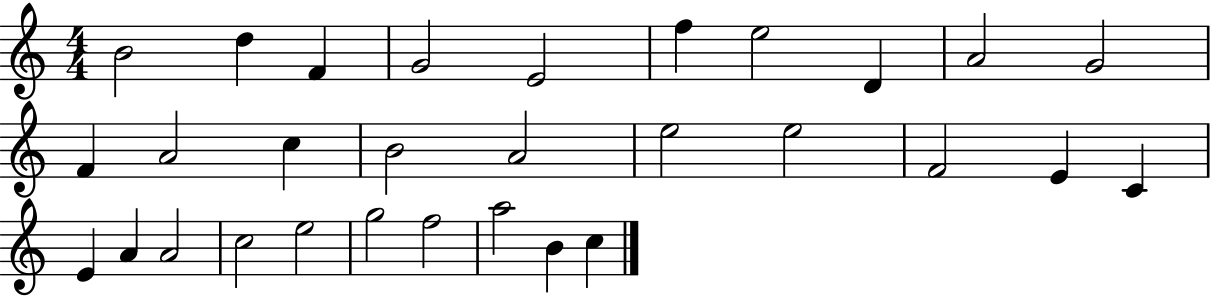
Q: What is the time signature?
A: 4/4